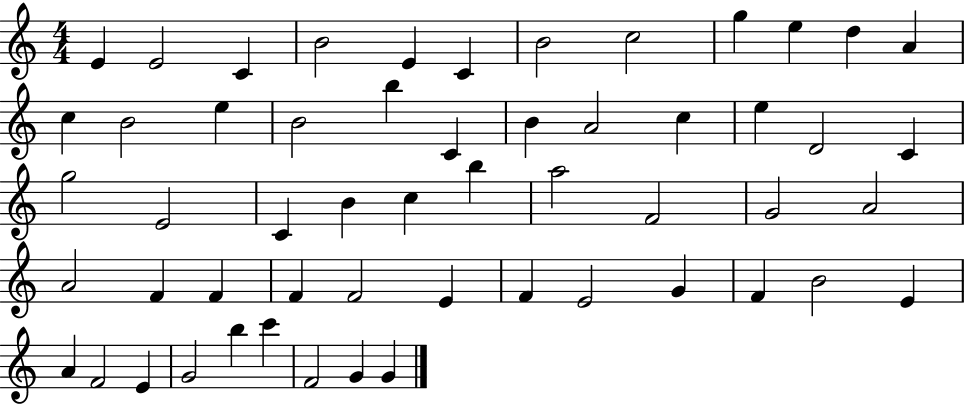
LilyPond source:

{
  \clef treble
  \numericTimeSignature
  \time 4/4
  \key c \major
  e'4 e'2 c'4 | b'2 e'4 c'4 | b'2 c''2 | g''4 e''4 d''4 a'4 | \break c''4 b'2 e''4 | b'2 b''4 c'4 | b'4 a'2 c''4 | e''4 d'2 c'4 | \break g''2 e'2 | c'4 b'4 c''4 b''4 | a''2 f'2 | g'2 a'2 | \break a'2 f'4 f'4 | f'4 f'2 e'4 | f'4 e'2 g'4 | f'4 b'2 e'4 | \break a'4 f'2 e'4 | g'2 b''4 c'''4 | f'2 g'4 g'4 | \bar "|."
}